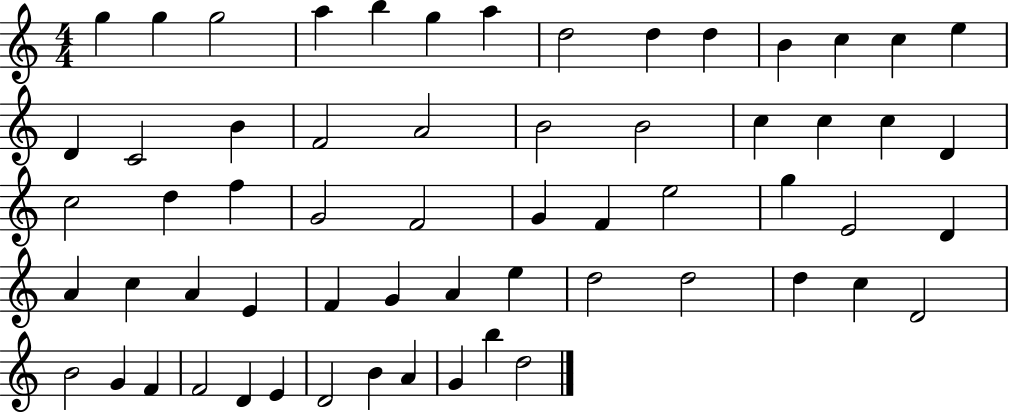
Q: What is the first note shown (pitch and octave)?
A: G5